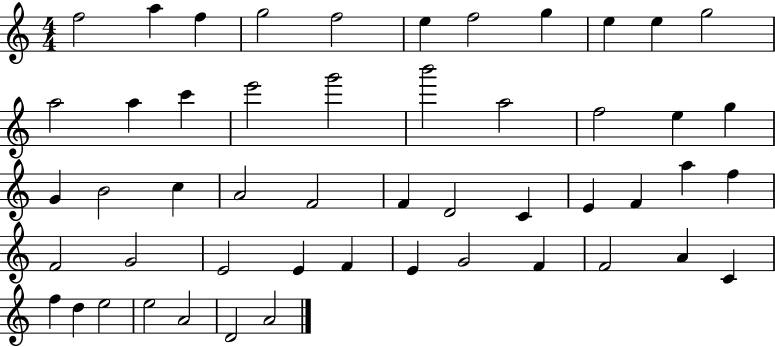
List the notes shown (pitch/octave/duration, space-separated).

F5/h A5/q F5/q G5/h F5/h E5/q F5/h G5/q E5/q E5/q G5/h A5/h A5/q C6/q E6/h G6/h B6/h A5/h F5/h E5/q G5/q G4/q B4/h C5/q A4/h F4/h F4/q D4/h C4/q E4/q F4/q A5/q F5/q F4/h G4/h E4/h E4/q F4/q E4/q G4/h F4/q F4/h A4/q C4/q F5/q D5/q E5/h E5/h A4/h D4/h A4/h